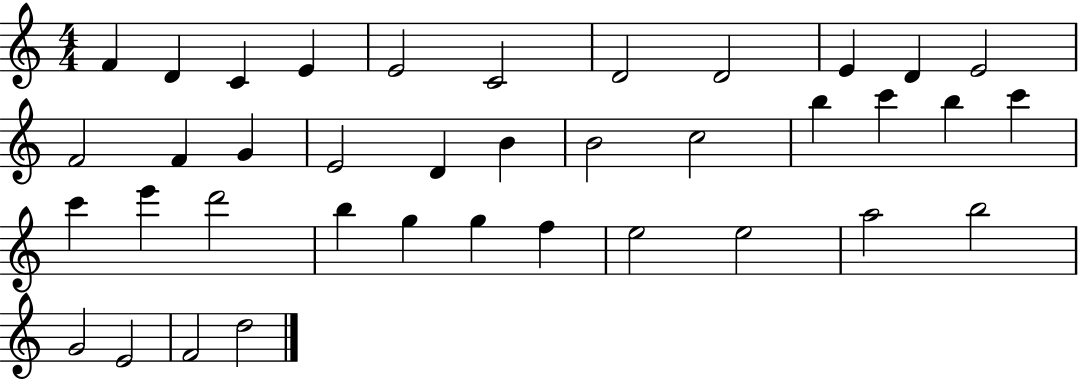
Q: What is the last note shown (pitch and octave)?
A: D5